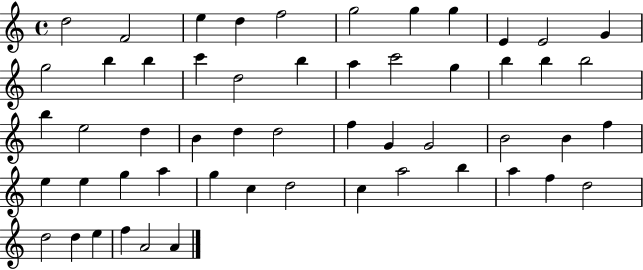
{
  \clef treble
  \time 4/4
  \defaultTimeSignature
  \key c \major
  d''2 f'2 | e''4 d''4 f''2 | g''2 g''4 g''4 | e'4 e'2 g'4 | \break g''2 b''4 b''4 | c'''4 d''2 b''4 | a''4 c'''2 g''4 | b''4 b''4 b''2 | \break b''4 e''2 d''4 | b'4 d''4 d''2 | f''4 g'4 g'2 | b'2 b'4 f''4 | \break e''4 e''4 g''4 a''4 | g''4 c''4 d''2 | c''4 a''2 b''4 | a''4 f''4 d''2 | \break d''2 d''4 e''4 | f''4 a'2 a'4 | \bar "|."
}